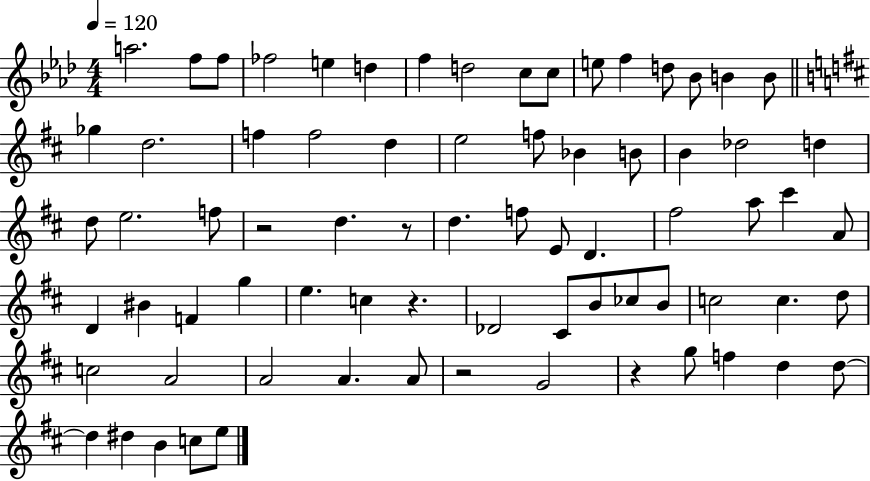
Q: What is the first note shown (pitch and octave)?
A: A5